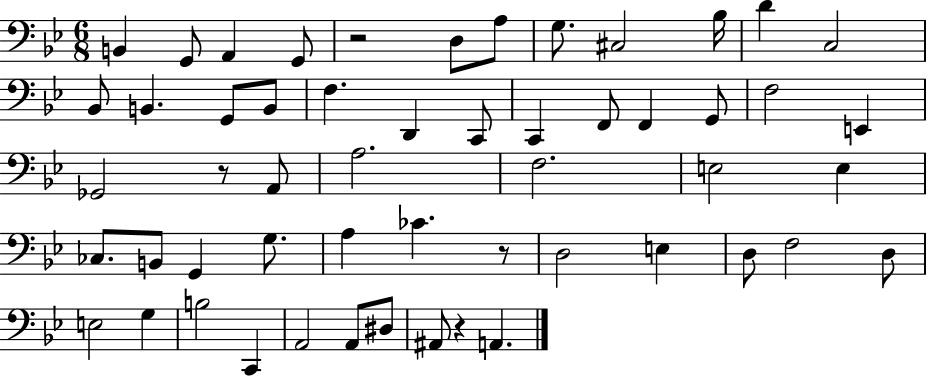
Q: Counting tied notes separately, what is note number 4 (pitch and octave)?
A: G2